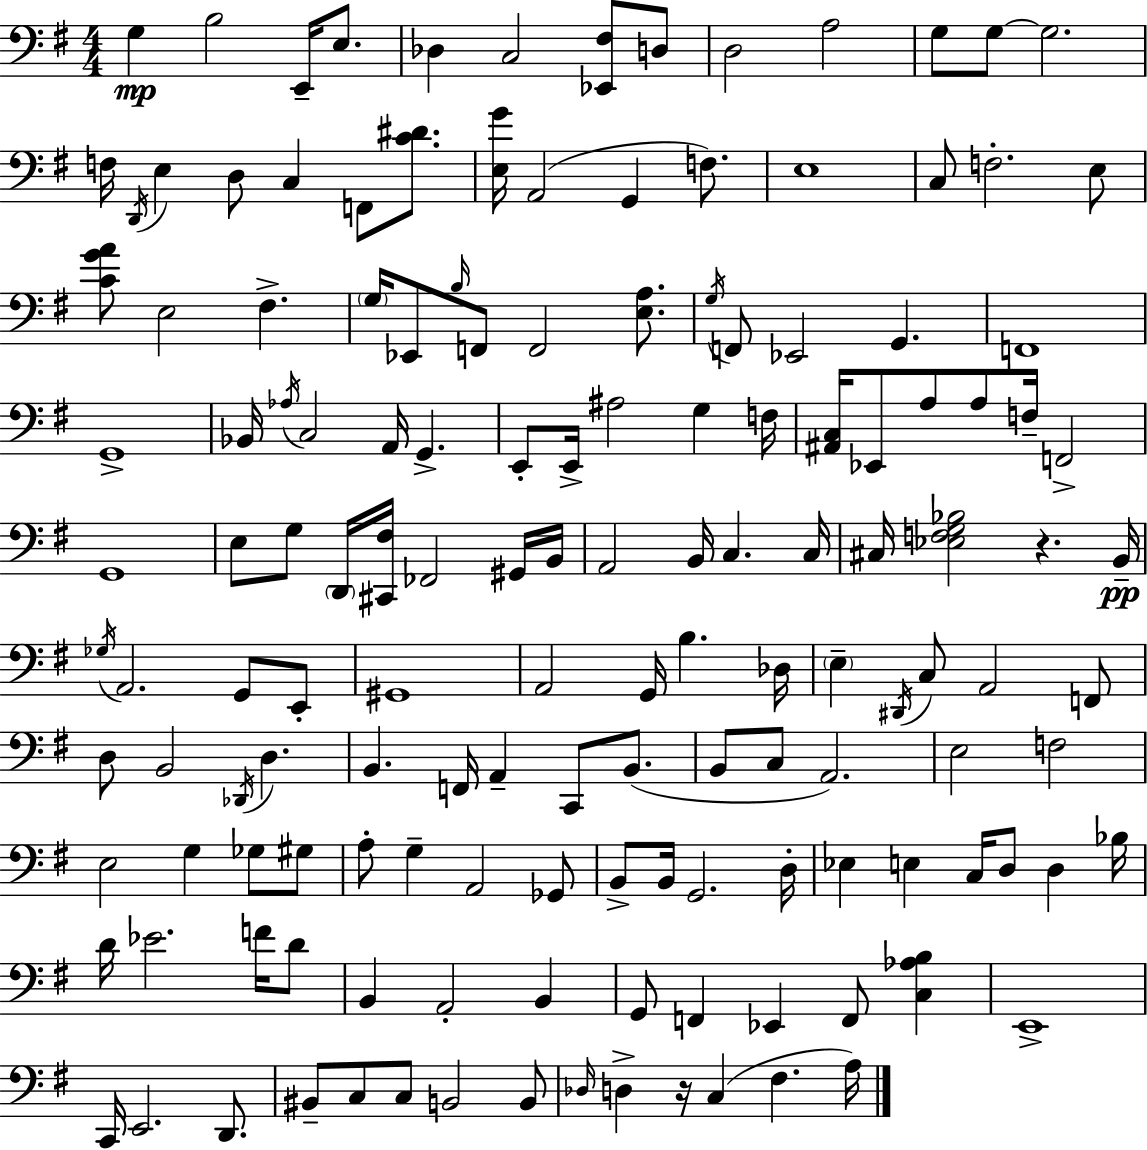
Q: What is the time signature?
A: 4/4